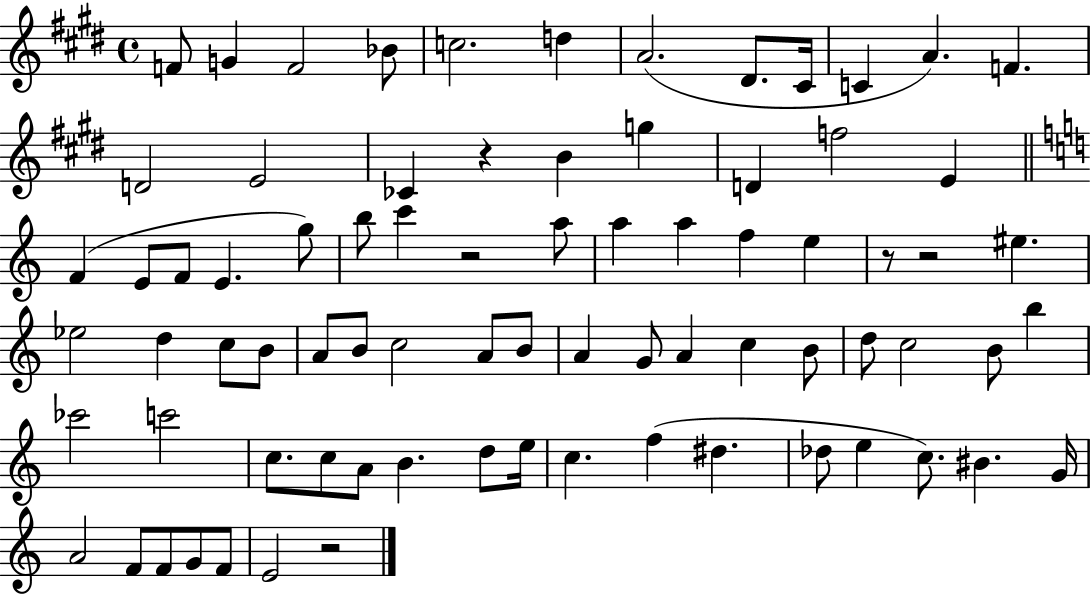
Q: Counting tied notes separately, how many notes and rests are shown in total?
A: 78